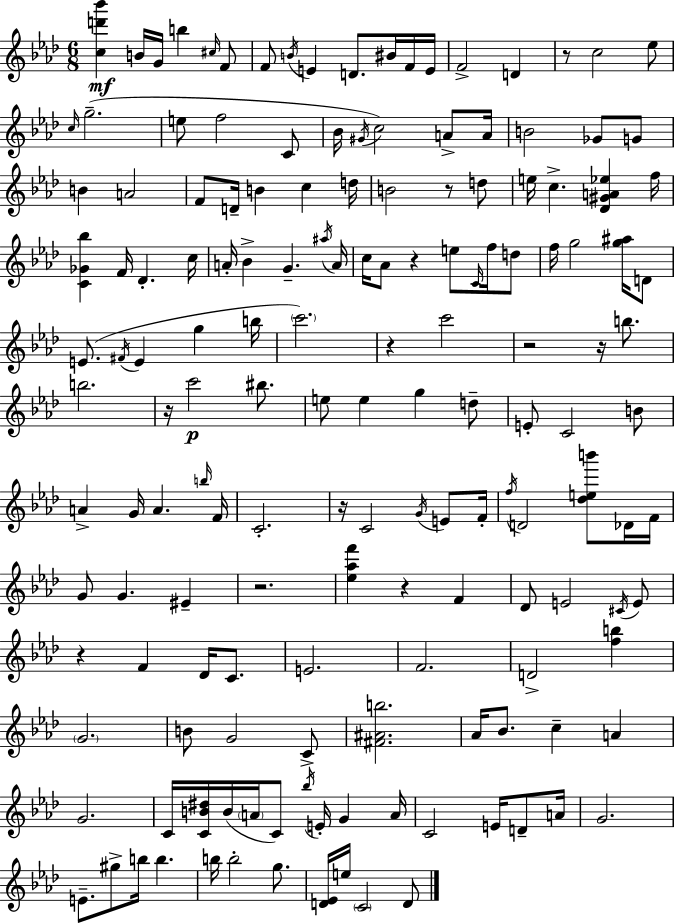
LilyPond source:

{
  \clef treble
  \numericTimeSignature
  \time 6/8
  \key aes \major
  <c'' d''' bes'''>4\mf b'16 g'16 b''4 \grace { cis''16 } f'8 | f'8 \acciaccatura { b'16 } e'4 d'8. bis'16 f'16 e'16 | f'2-> d'4 | r8 c''2 ees''8 | \break \grace { c''16 } g''2.--( | e''8 f''2 c'8 | bes'16 \acciaccatura { gis'16 }) c''2 a'8-> a'16 | b'2 ges'8 g'8 | \break b'4 a'2 | f'8 d'16-- b'4 c''4 d''16 | b'2 r8 d''8 | e''16 c''4.-> <des' gis' a' ees''>4 f''16 | \break <c' ges' bes''>4 f'16 des'4.-. c''16 | a'16-. bes'4-> g'4.-- \acciaccatura { ais''16 } a'16 | c''16 aes'8 r4 e''8 \grace { c'16 } f''16 d''8 | f''16 g''2 <g'' ais''>16 d'8 | \break e'8.( \acciaccatura { fis'16 } e'4 g''4 b''16 | \parenthesize c'''2.) | r4 c'''2 | r2 r16 b''8. | \break b''2. | r16 c'''2\p bis''8. | e''8 e''4 g''4 d''8-- | e'8-. c'2 b'8 | \break a'4-> g'16 a'4. \grace { b''16 } f'16 | c'2.-. | r16 c'2 \acciaccatura { g'16 } e'8 f'16-. | \acciaccatura { f''16 } d'2 <des'' e'' b'''>8 des'16 f'16 | \break g'8 g'4. eis'4-- | r2. | <ees'' aes'' f'''>4 r4 f'4 | des'8 e'2 \acciaccatura { cis'16 } e'8 | \break r4 f'4 des'16 c'8. | e'2. | f'2. | d'2-> <f'' b''>4 | \break \parenthesize g'2. | b'8 g'2 c'8-> | <fis' ais' b''>2. | aes'16 bes'8. c''4-- a'4 | \break g'2. | c'16 <c' b' dis''>16 b'16( \parenthesize a'16 c'8) \acciaccatura { bes''16 } e'16-. g'4 a'16 | c'2 e'16 d'8-- a'16 | g'2. | \break e'8.-- gis''8-> b''16 b''4. | b''16 b''2-. g''8. | <d' ees'>16 e''16 \parenthesize c'2 d'8 | \bar "|."
}